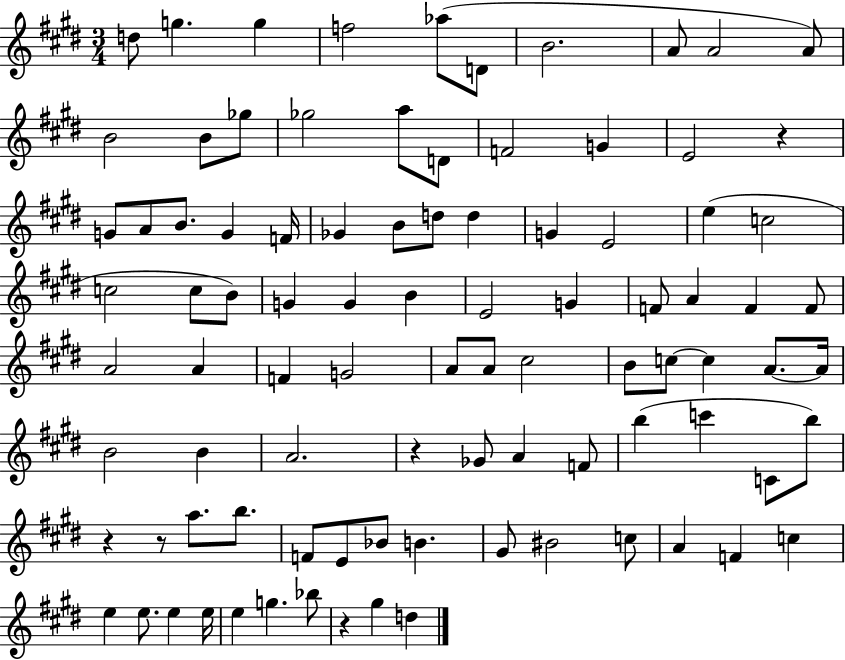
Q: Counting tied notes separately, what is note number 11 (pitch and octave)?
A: B4